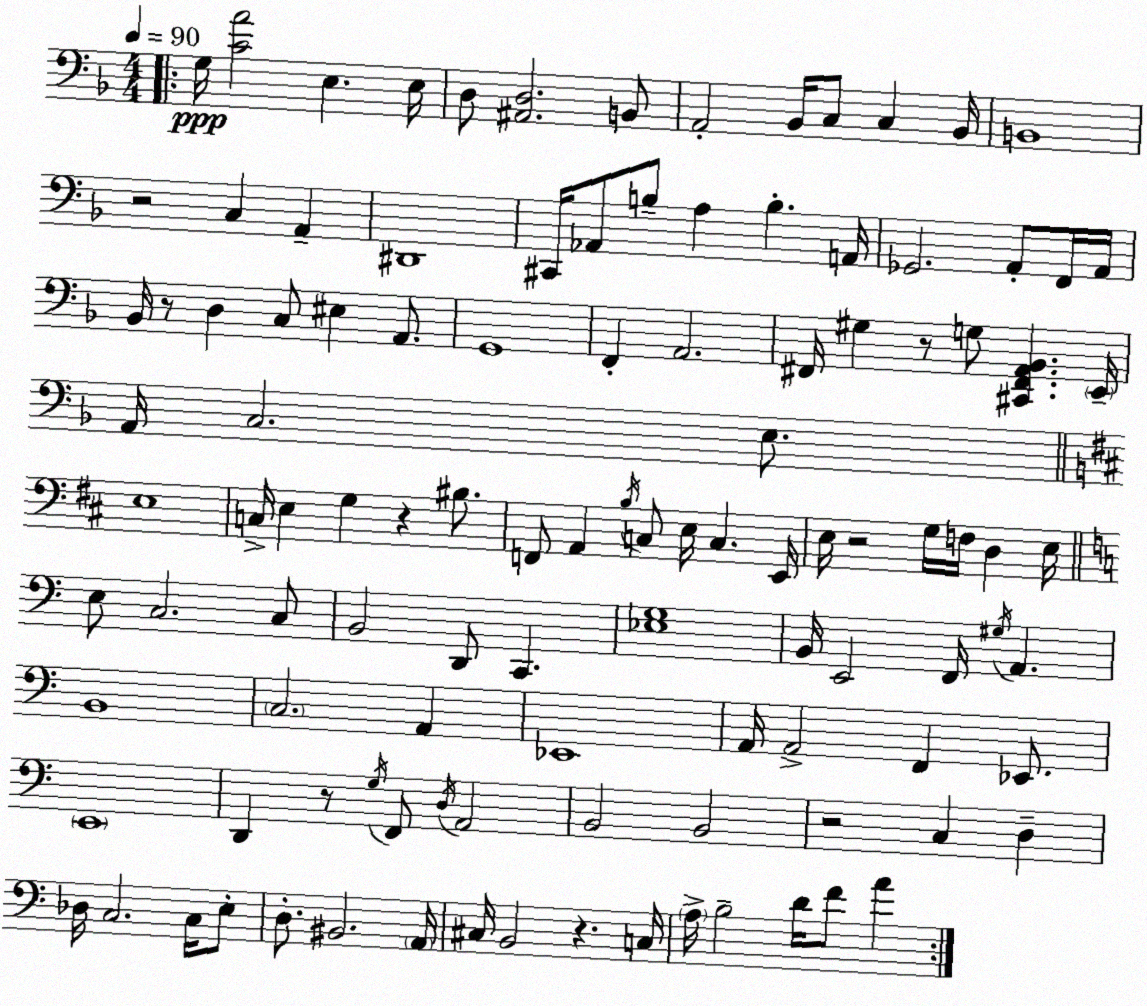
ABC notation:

X:1
T:
M:4/4
L:1/8
Q:1/4=90
K:F clef=bass
|: !ppp!G,/2 [CA]4 E,3 E,/2 | D, [^A,,D,]6 =B,, | .A,,4 B,,/2 C, C,2 B,,/2 | =B,,8 |
z4 C,2 !tenuto!A,,2 | ^D,,8 | ^C,,/2 _A,, !tenuto!=B, =A,2 .=B,3 =A,,/2 | _G,,6 .A,, F,,/2 A,,/2 |
B,,/2 z D,2 C, ^E,2 A,,3/2 | G,,8 | .F,,2 A,,6 | ^F,,/2 ^G,2 z =G, [^C,,^F,,A,,B,,]3 !tenuto!E,,/2 |
A,,/2 C,6 E,3/2 ||
K:Bm clef=bass
E,8 | !accent!=C,/2 E,2 G,2 z2 ^B,3/2 | =F,, A,,2 {/B,/2} =C, E,/2 =C,3 E,,/2 | E,/2 z4 G,/2 =F,/2 D,2 E,/2 ||
K:C clef=bass
E, C,6 C, | B,,4 D,, C,,3 | [_E,G,]8 | B,,/2 E,,4 F,,/2 {/^G,/2} A,,3 |
B,,8 | C,6 A,,2 | _E,,8 | A,,/2 !accent!A,,4 F,,2 _E,,3/2 |
E,,8 | D,,2 z {/G,/2} F,, {/D,/2} A,,4 | B,,4 B,,4 | z4 C,2 !tenuto!D,2 |
_D,/2 C,6 C,/2 .E, | .D,3/2 ^B,,6 A,,/2 | ^C,/2 B,,4 z3 =C,/2 | !accent!A,/2 !tenuto!B,4 D/2 F A2 :|